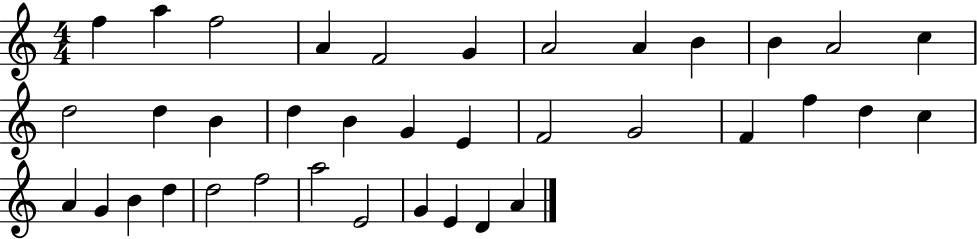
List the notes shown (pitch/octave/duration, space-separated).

F5/q A5/q F5/h A4/q F4/h G4/q A4/h A4/q B4/q B4/q A4/h C5/q D5/h D5/q B4/q D5/q B4/q G4/q E4/q F4/h G4/h F4/q F5/q D5/q C5/q A4/q G4/q B4/q D5/q D5/h F5/h A5/h E4/h G4/q E4/q D4/q A4/q